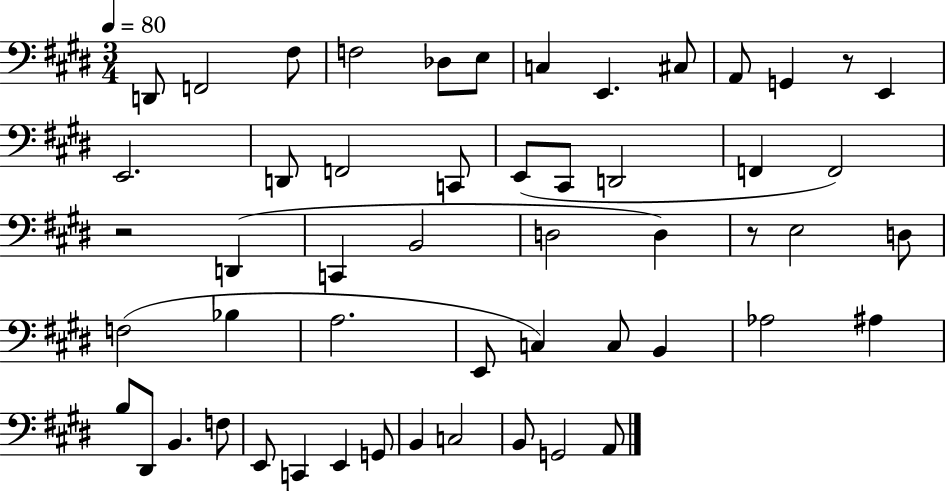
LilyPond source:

{
  \clef bass
  \numericTimeSignature
  \time 3/4
  \key e \major
  \tempo 4 = 80
  d,8 f,2 fis8 | f2 des8 e8 | c4 e,4. cis8 | a,8 g,4 r8 e,4 | \break e,2. | d,8 f,2 c,8 | e,8( cis,8 d,2 | f,4 f,2) | \break r2 d,4( | c,4 b,2 | d2 d4) | r8 e2 d8 | \break f2( bes4 | a2. | e,8 c4) c8 b,4 | aes2 ais4 | \break b8 dis,8 b,4. f8 | e,8 c,4 e,4 g,8 | b,4 c2 | b,8 g,2 a,8 | \break \bar "|."
}